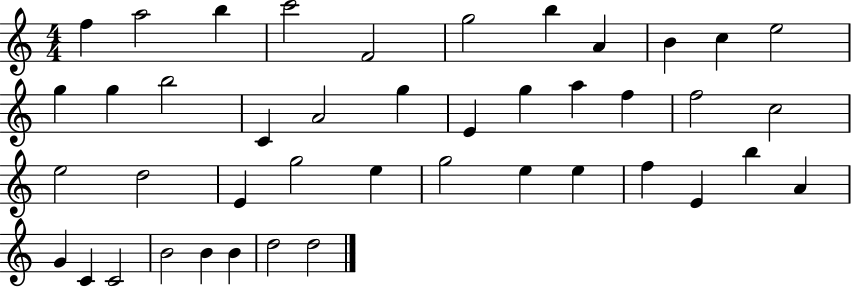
F5/q A5/h B5/q C6/h F4/h G5/h B5/q A4/q B4/q C5/q E5/h G5/q G5/q B5/h C4/q A4/h G5/q E4/q G5/q A5/q F5/q F5/h C5/h E5/h D5/h E4/q G5/h E5/q G5/h E5/q E5/q F5/q E4/q B5/q A4/q G4/q C4/q C4/h B4/h B4/q B4/q D5/h D5/h